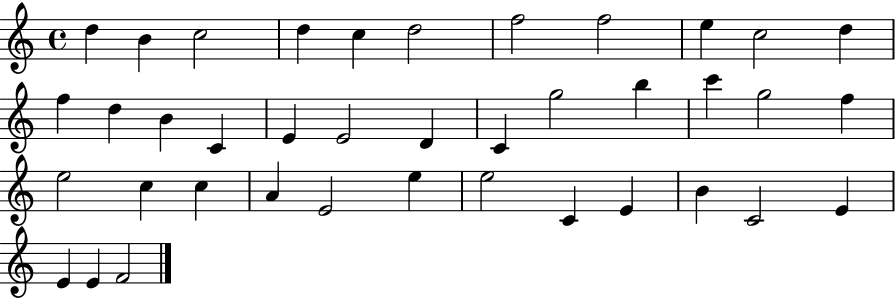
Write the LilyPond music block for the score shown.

{
  \clef treble
  \time 4/4
  \defaultTimeSignature
  \key c \major
  d''4 b'4 c''2 | d''4 c''4 d''2 | f''2 f''2 | e''4 c''2 d''4 | \break f''4 d''4 b'4 c'4 | e'4 e'2 d'4 | c'4 g''2 b''4 | c'''4 g''2 f''4 | \break e''2 c''4 c''4 | a'4 e'2 e''4 | e''2 c'4 e'4 | b'4 c'2 e'4 | \break e'4 e'4 f'2 | \bar "|."
}